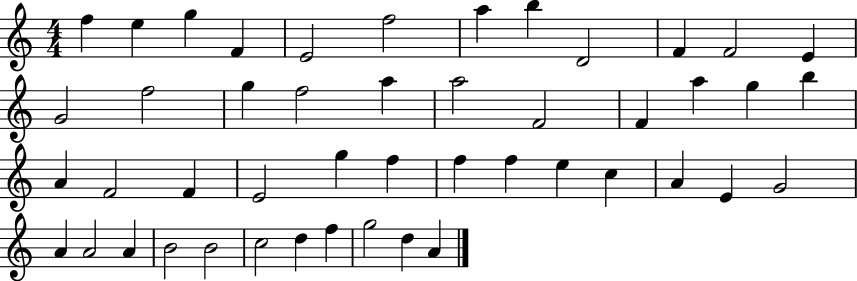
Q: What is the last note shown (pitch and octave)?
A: A4